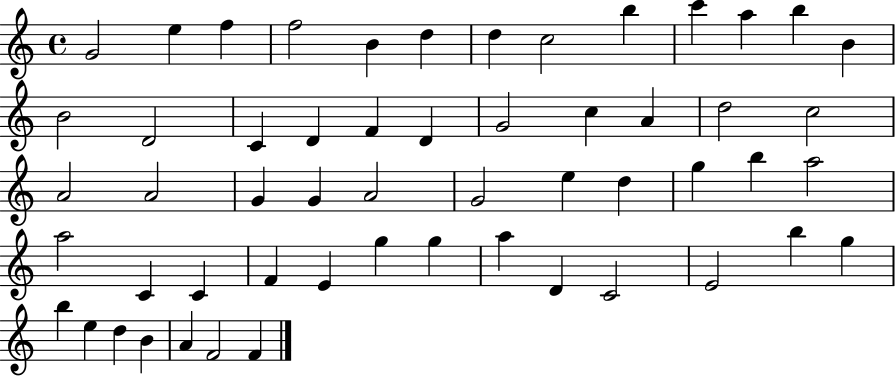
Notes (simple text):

G4/h E5/q F5/q F5/h B4/q D5/q D5/q C5/h B5/q C6/q A5/q B5/q B4/q B4/h D4/h C4/q D4/q F4/q D4/q G4/h C5/q A4/q D5/h C5/h A4/h A4/h G4/q G4/q A4/h G4/h E5/q D5/q G5/q B5/q A5/h A5/h C4/q C4/q F4/q E4/q G5/q G5/q A5/q D4/q C4/h E4/h B5/q G5/q B5/q E5/q D5/q B4/q A4/q F4/h F4/q